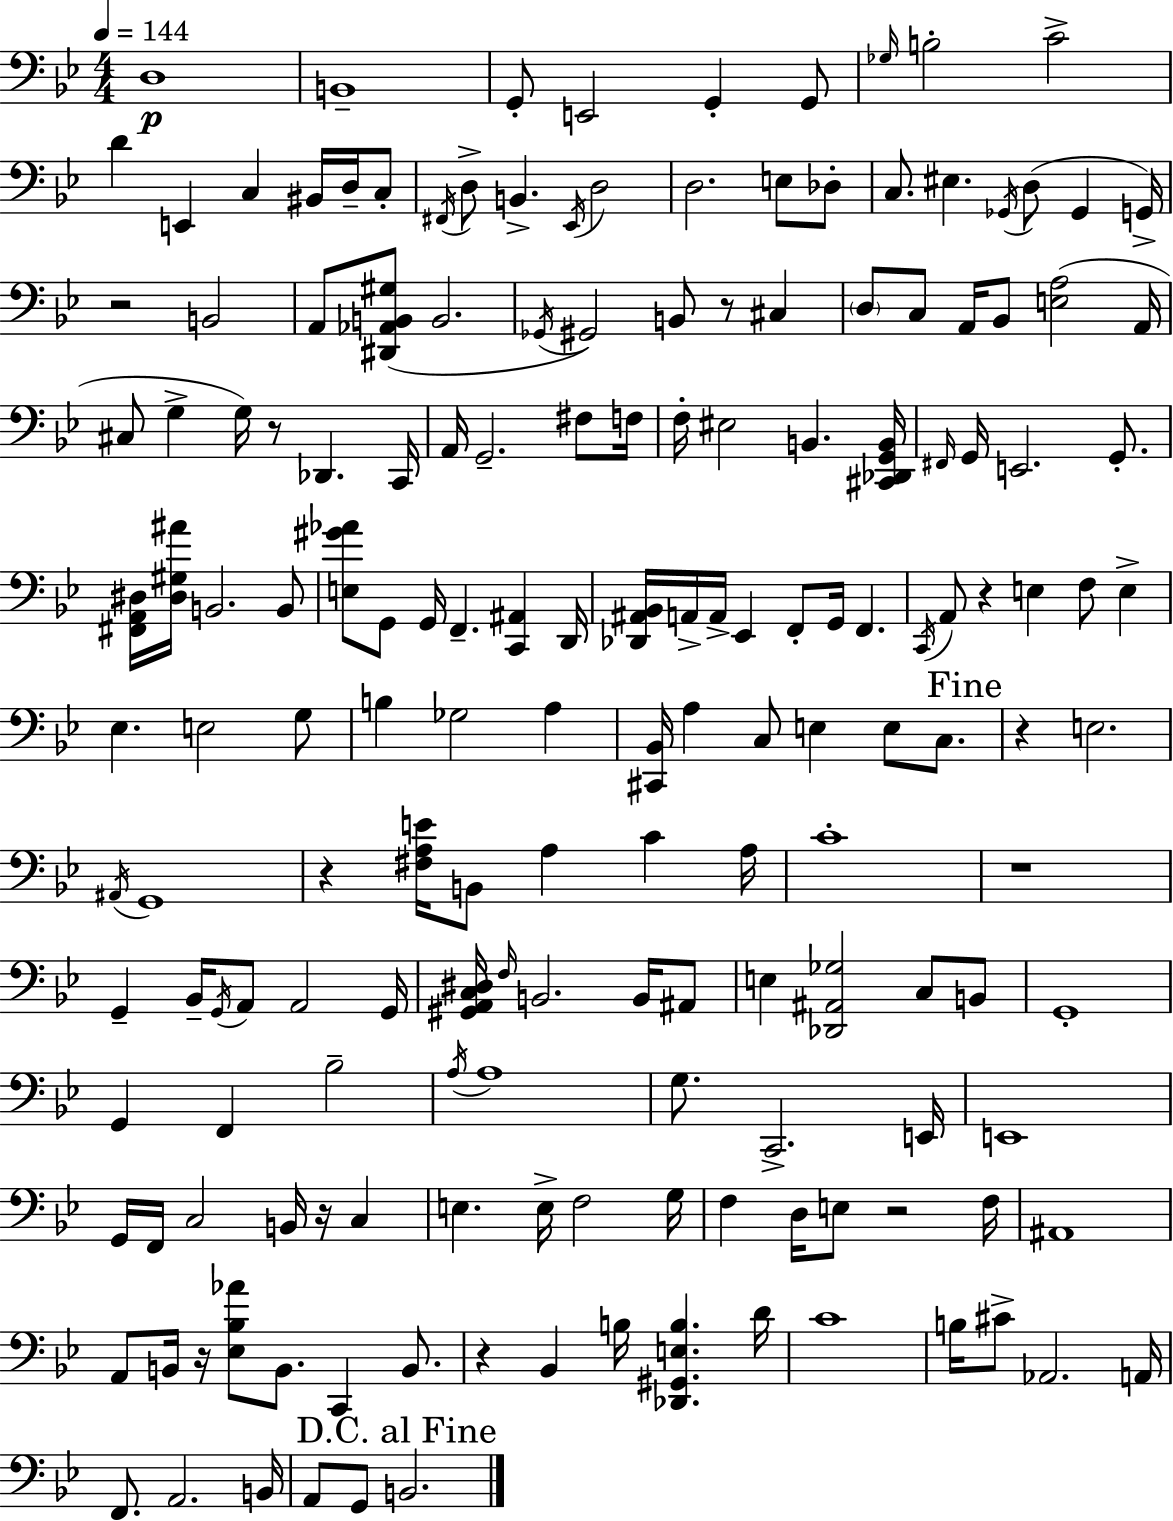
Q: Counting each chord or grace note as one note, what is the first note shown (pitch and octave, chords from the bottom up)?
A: D3